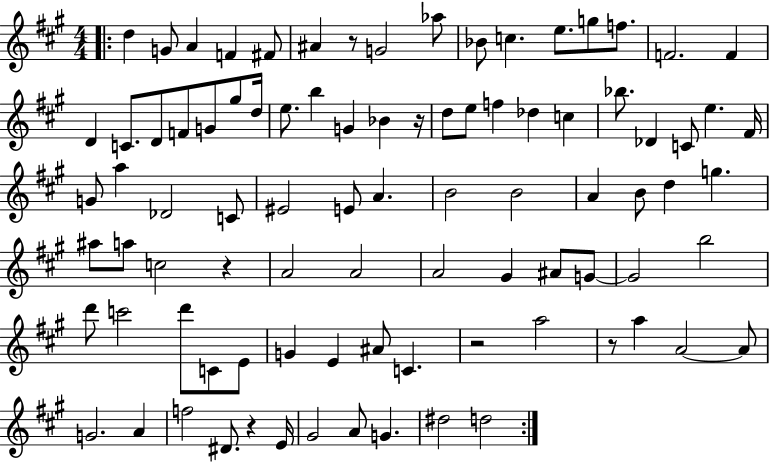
{
  \clef treble
  \numericTimeSignature
  \time 4/4
  \key a \major
  \repeat volta 2 { \bar ".|:" d''4 g'8 a'4 f'4 fis'8 | ais'4 r8 g'2 aes''8 | bes'8 c''4. e''8. g''8 f''8. | f'2. f'4 | \break d'4 c'8. d'8 f'8 g'8 gis''8 d''16 | e''8. b''4 g'4 bes'4 r16 | d''8 e''8 f''4 des''4 c''4 | bes''8. des'4 c'8 e''4. fis'16 | \break g'8 a''4 des'2 c'8 | eis'2 e'8 a'4. | b'2 b'2 | a'4 b'8 d''4 g''4. | \break ais''8 a''8 c''2 r4 | a'2 a'2 | a'2 gis'4 ais'8 g'8~ | g'2 b''2 | \break d'''8 c'''2 d'''8 c'8 e'8 | g'4 e'4 ais'8 c'4. | r2 a''2 | r8 a''4 a'2~ a'8 | \break g'2. a'4 | f''2 dis'8. r4 e'16 | gis'2 a'8 g'4. | dis''2 d''2 | \break }
}